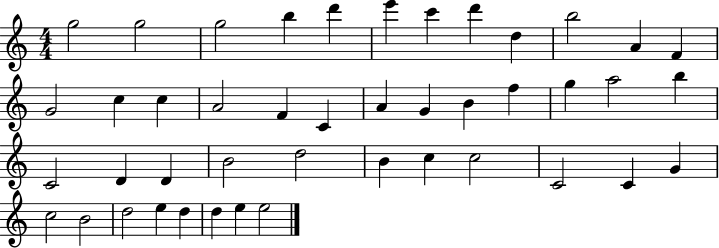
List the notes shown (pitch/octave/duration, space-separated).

G5/h G5/h G5/h B5/q D6/q E6/q C6/q D6/q D5/q B5/h A4/q F4/q G4/h C5/q C5/q A4/h F4/q C4/q A4/q G4/q B4/q F5/q G5/q A5/h B5/q C4/h D4/q D4/q B4/h D5/h B4/q C5/q C5/h C4/h C4/q G4/q C5/h B4/h D5/h E5/q D5/q D5/q E5/q E5/h